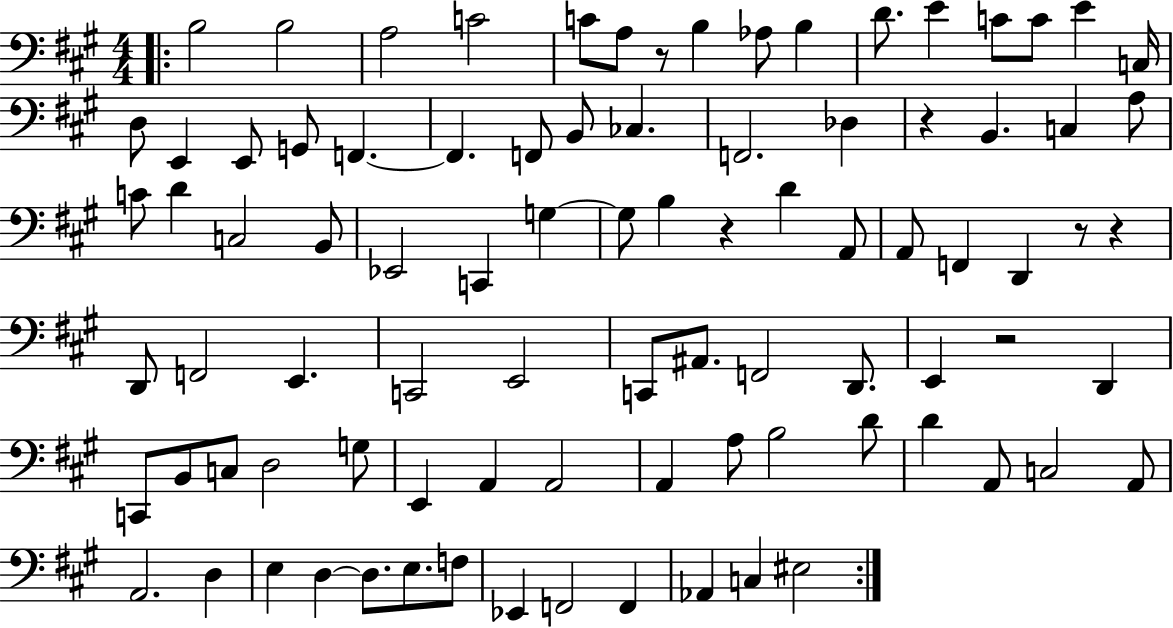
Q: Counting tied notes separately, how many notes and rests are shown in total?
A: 89